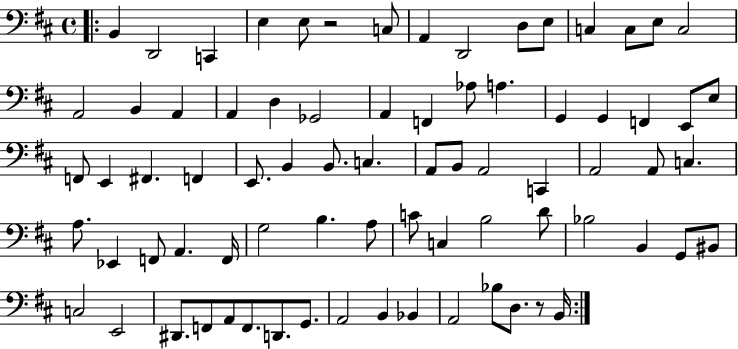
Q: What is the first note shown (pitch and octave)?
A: B2